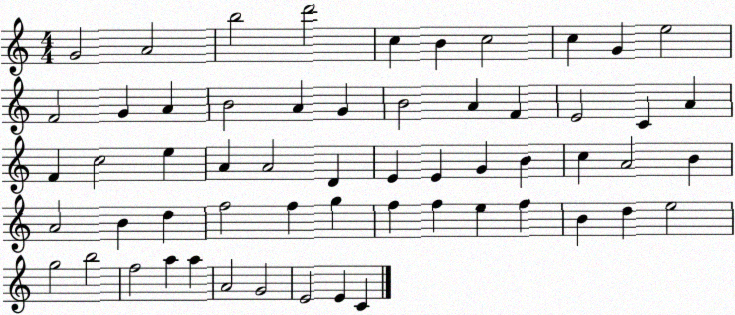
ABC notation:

X:1
T:
M:4/4
L:1/8
K:C
G4 A4 | b4 d'4 | c2 B2 c4 | c2 G2 e4 |
F4 G2 A2 | B4 A2 G2 | B4 A2 F2 | E4 C2 A2 |
F2 c4 e2 | A2 A4 D2 | E2 E2 G2 B2 | c2 A4 B2 |
A4 B2 d2 | f4 f2 g2 | f2 f2 e2 f2 | B2 d2 e4 |
g4 b4 | f4 a2 a2 | A4 G4 | E4 E2 C2 |]